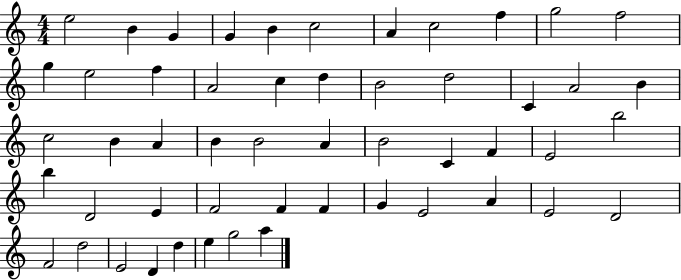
E5/h B4/q G4/q G4/q B4/q C5/h A4/q C5/h F5/q G5/h F5/h G5/q E5/h F5/q A4/h C5/q D5/q B4/h D5/h C4/q A4/h B4/q C5/h B4/q A4/q B4/q B4/h A4/q B4/h C4/q F4/q E4/h B5/h B5/q D4/h E4/q F4/h F4/q F4/q G4/q E4/h A4/q E4/h D4/h F4/h D5/h E4/h D4/q D5/q E5/q G5/h A5/q